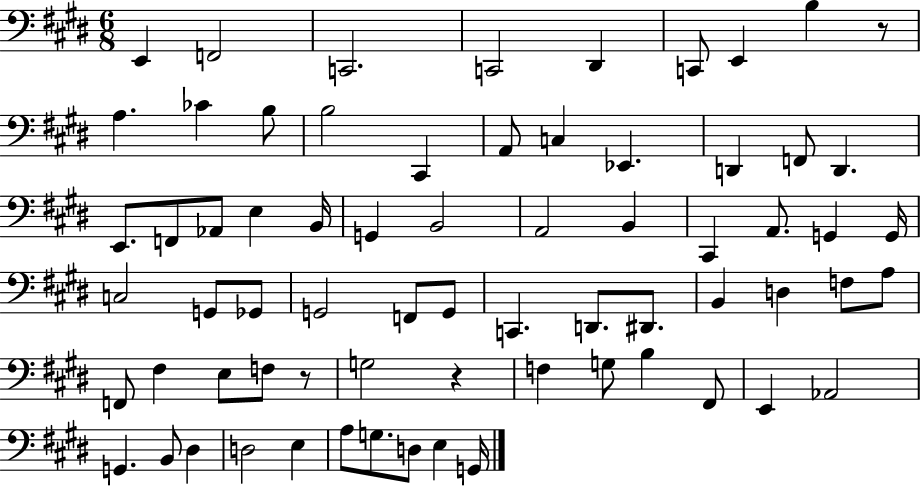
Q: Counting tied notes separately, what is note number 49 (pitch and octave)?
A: F3